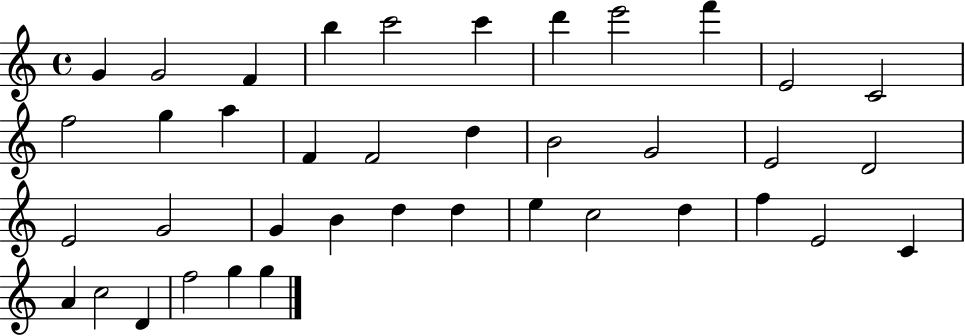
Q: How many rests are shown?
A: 0